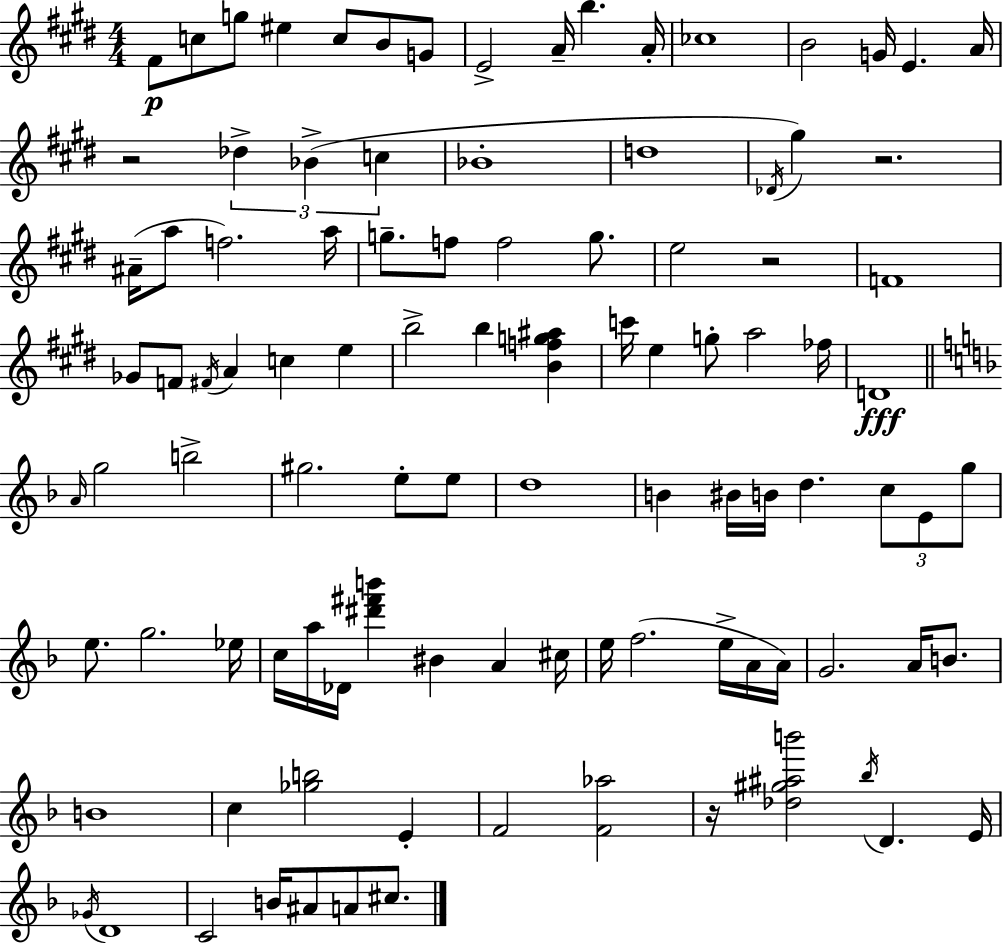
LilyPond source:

{
  \clef treble
  \numericTimeSignature
  \time 4/4
  \key e \major
  fis'8\p c''8 g''8 eis''4 c''8 b'8 g'8 | e'2-> a'16-- b''4. a'16-. | ces''1 | b'2 g'16 e'4. a'16 | \break r2 \tuplet 3/2 { des''4-> bes'4->( c''4 } | bes'1-. | d''1 | \acciaccatura { des'16 } gis''4) r2. | \break ais'16--( a''8 f''2.) a''16 | g''8.-- f''8 f''2 g''8. | e''2 r2 | f'1 | \break ges'8 f'8 \acciaccatura { fis'16 } a'4 c''4 e''4 | b''2-> b''4 <b' f'' g'' ais''>4 | c'''16 e''4 g''8-. a''2 fes''16 | d'1\fff | \break \bar "||" \break \key d \minor \grace { a'16 } g''2 b''2-> | gis''2. e''8-. e''8 | d''1 | b'4 bis'16 b'16 d''4. \tuplet 3/2 { c''8 e'8 g''8 } | \break e''8. g''2. ees''16 | c''16 a''16 des'16 <dis''' fis''' b'''>4 bis'4 a'4 cis''16 | e''16 f''2.( e''16-> a'16 a'16) | g'2. a'16 b'8. | \break b'1 | c''4 <ges'' b''>2 e'4-. | f'2 <f' aes''>2 | r16 <des'' gis'' ais'' b'''>2 \acciaccatura { bes''16 } d'4. e'16 | \break \acciaccatura { ges'16 } d'1 | c'2 b'16 ais'8 a'8 cis''8. | \bar "|."
}